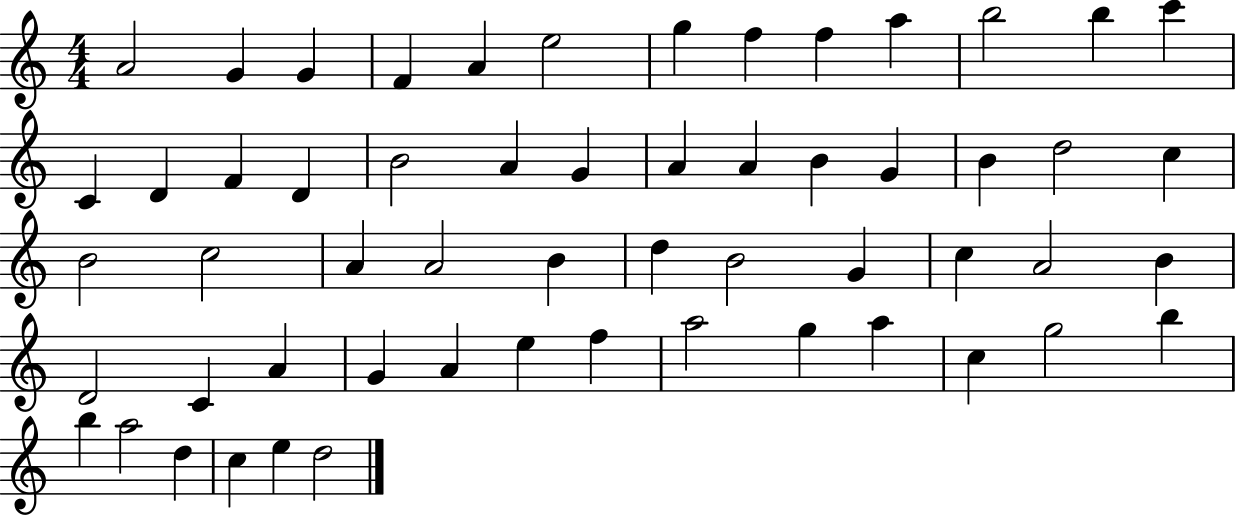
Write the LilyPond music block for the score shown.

{
  \clef treble
  \numericTimeSignature
  \time 4/4
  \key c \major
  a'2 g'4 g'4 | f'4 a'4 e''2 | g''4 f''4 f''4 a''4 | b''2 b''4 c'''4 | \break c'4 d'4 f'4 d'4 | b'2 a'4 g'4 | a'4 a'4 b'4 g'4 | b'4 d''2 c''4 | \break b'2 c''2 | a'4 a'2 b'4 | d''4 b'2 g'4 | c''4 a'2 b'4 | \break d'2 c'4 a'4 | g'4 a'4 e''4 f''4 | a''2 g''4 a''4 | c''4 g''2 b''4 | \break b''4 a''2 d''4 | c''4 e''4 d''2 | \bar "|."
}